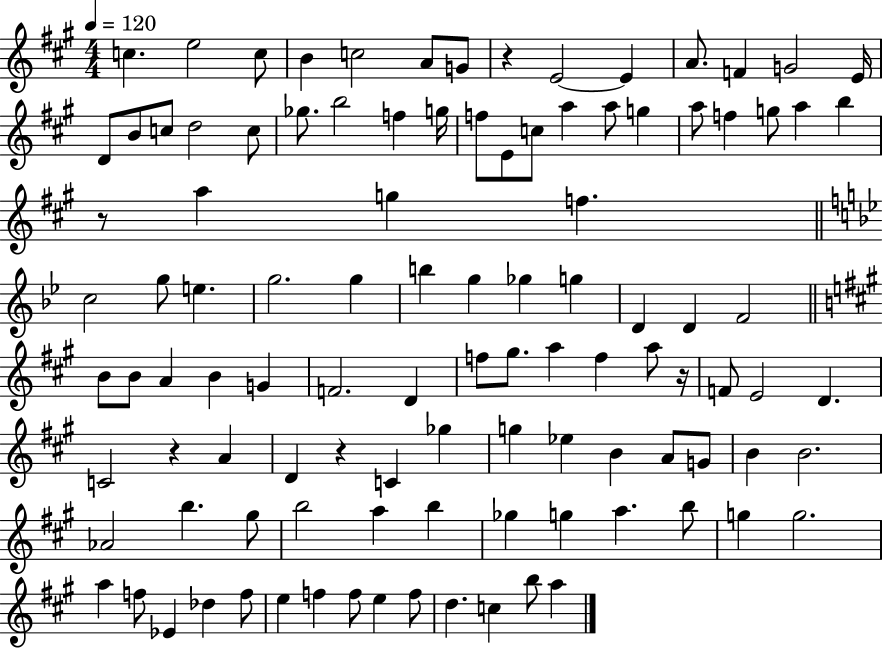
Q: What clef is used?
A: treble